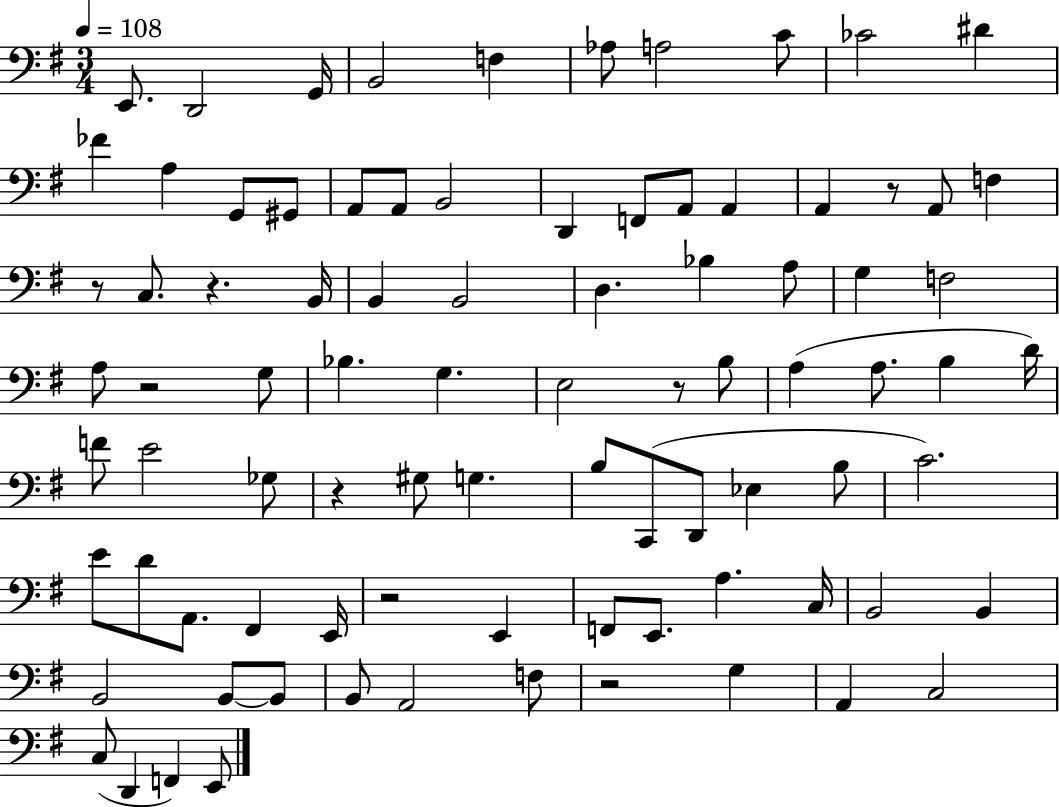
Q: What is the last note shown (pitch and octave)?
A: E2